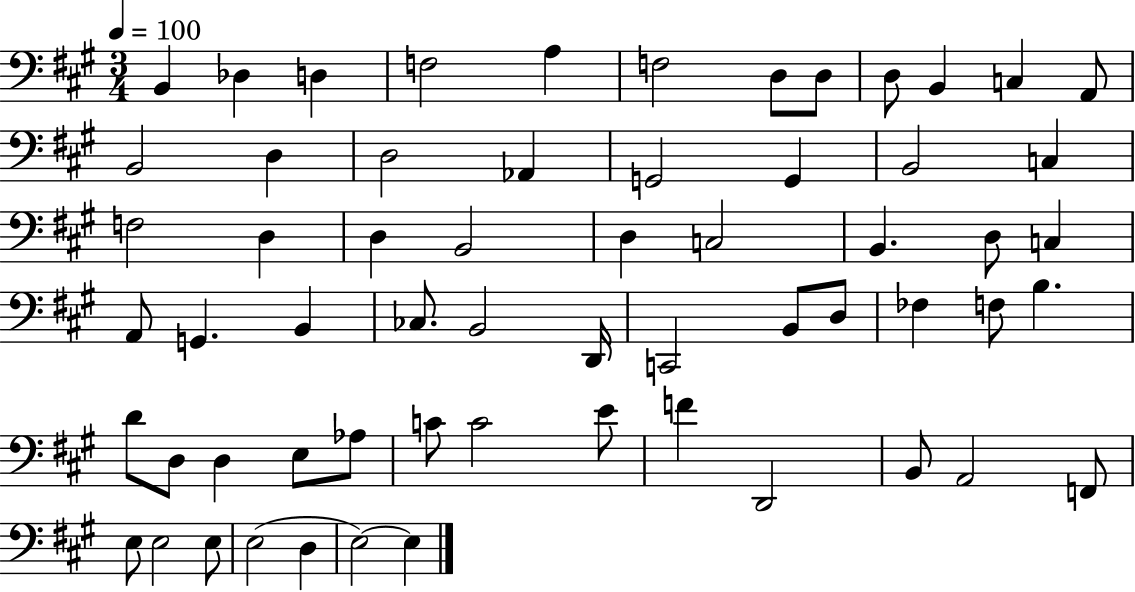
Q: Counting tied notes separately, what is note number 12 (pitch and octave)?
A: A2